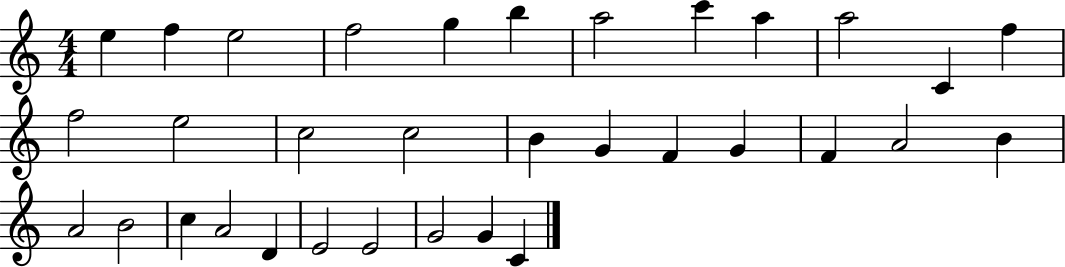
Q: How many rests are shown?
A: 0